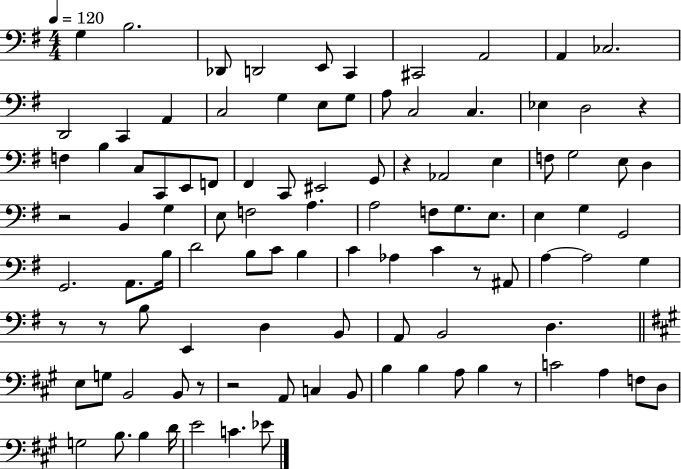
G3/q B3/h. Db2/e D2/h E2/e C2/q C#2/h A2/h A2/q Cb3/h. D2/h C2/q A2/q C3/h G3/q E3/e G3/e A3/e C3/h C3/q. Eb3/q D3/h R/q F3/q B3/q C3/e C2/e E2/e F2/e F#2/q C2/e E#2/h G2/e R/q Ab2/h E3/q F3/e G3/h E3/e D3/q R/h B2/q G3/q E3/e F3/h A3/q. A3/h F3/e G3/e. E3/e. E3/q G3/q G2/h G2/h. A2/e. B3/s D4/h B3/e C4/e B3/q C4/q Ab3/q C4/q R/e A#2/e A3/q A3/h G3/q R/e R/e B3/e E2/q D3/q B2/e A2/e B2/h D3/q. E3/e G3/e B2/h B2/e R/e R/h A2/e C3/q B2/e B3/q B3/q A3/e B3/q R/e C4/h A3/q F3/e D3/e G3/h B3/e. B3/q D4/s E4/h C4/q. Eb4/e